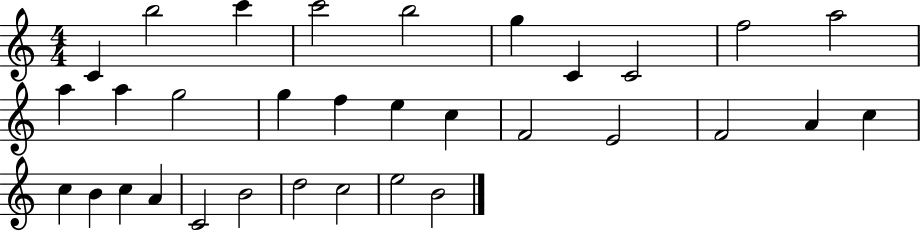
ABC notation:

X:1
T:
M:4/4
L:1/8
K:C
C2 b4 c'2 | c'4 b4 | g2 C2 C4 | f4 a4 |
a2 a2 g4 | g2 f2 e2 c2 | F4 E4 | F4 A2 c2 |
c2 B2 c2 A2 | C4 B4 | d4 c4 | e4 B4 |]